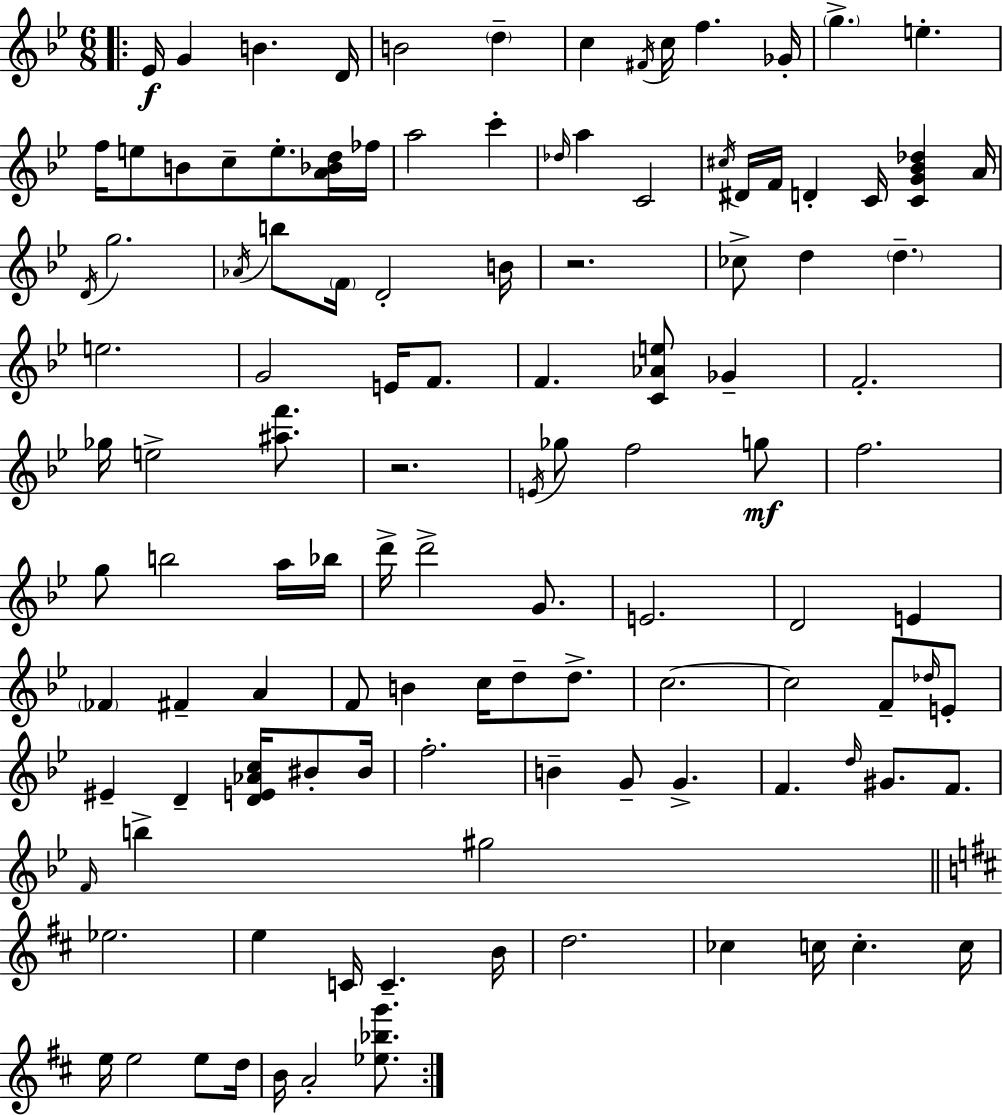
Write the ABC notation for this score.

X:1
T:
M:6/8
L:1/8
K:Gm
|: !f!E/2 G2 =B3 D/2 | =B4 !tenuto!d2 | c2 {/^F/2} c/2 =f3 ._G/2 | !accent!g3 .=e3 |
f/2 =e =B !tenuto!c .=e3/2 [A_Bd]/2 _f/2 | a4 .c'2 | {_d/2} a2 C4 | {/^c/2} ^D/2 F/2 .=D2 =C/2 [=CGB_d]2 A/2 |
{/D/2} g6 | {/_A/2} =b F/2 .D4 =B/2 | z6 | !accent!_c d2 !tenuto!d3 |
=e6 | G4 =E/2 F3/2 | F3 [C_A=e] !tenuto!_G2 | .F6 |
_g/2 !accent!=e4 [^af']3/2 | z6 | {/=E/2} _g f4 !mf!=g | f6 |
g =b4 a/2 _b/2 | !accent!d'/2 !accent!d'4 G3/2 | =E6 | D4 =E2 |
_F2 !tenuto!^F2 A2 | F =B2 c/2 !tenuto!d !accent!d3/2 | c6- | c4 !tenuto!F {_d/2} .=E |
!tenuto!^E2 !tenuto!D2 [D=E_Ac]/2 .^B ^B/2 | .f6 | !tenuto!=B2 !tenuto!G !accent!G3 | F3 {d/2} ^G3/2 F3/2 |
{F/2} !accent!=b2 ^g4 ||
K:D
_e6 | e2 =C/2 !tenuto!=C3 B/2 | d6 | _c2 =c/2 .=c3 =c/2 |
e/2 e4 e d/2 | B/2 .A4 [_e_bg']3/2 :|